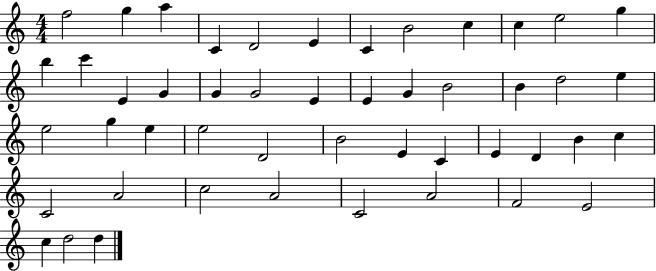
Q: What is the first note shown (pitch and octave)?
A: F5